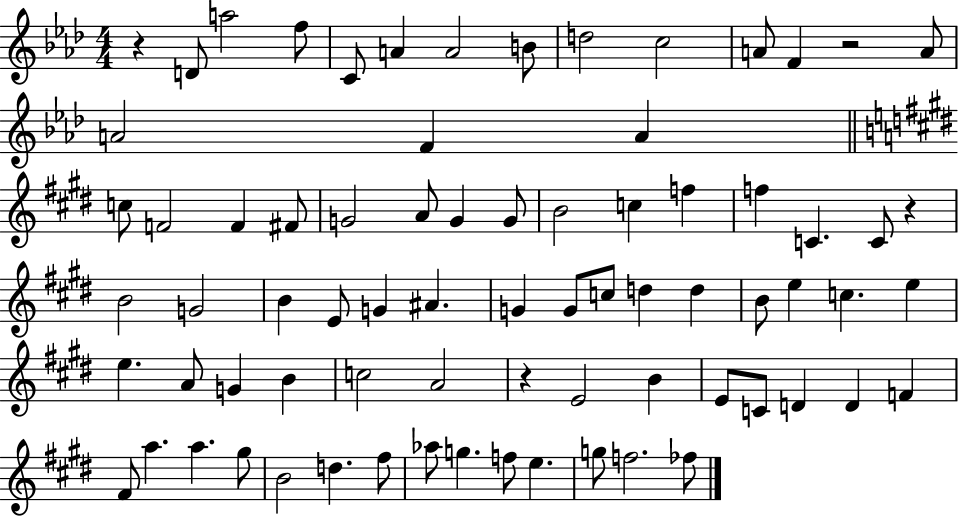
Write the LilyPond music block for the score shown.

{
  \clef treble
  \numericTimeSignature
  \time 4/4
  \key aes \major
  r4 d'8 a''2 f''8 | c'8 a'4 a'2 b'8 | d''2 c''2 | a'8 f'4 r2 a'8 | \break a'2 f'4 a'4 | \bar "||" \break \key e \major c''8 f'2 f'4 fis'8 | g'2 a'8 g'4 g'8 | b'2 c''4 f''4 | f''4 c'4. c'8 r4 | \break b'2 g'2 | b'4 e'8 g'4 ais'4. | g'4 g'8 c''8 d''4 d''4 | b'8 e''4 c''4. e''4 | \break e''4. a'8 g'4 b'4 | c''2 a'2 | r4 e'2 b'4 | e'8 c'8 d'4 d'4 f'4 | \break fis'8 a''4. a''4. gis''8 | b'2 d''4. fis''8 | aes''8 g''4. f''8 e''4. | g''8 f''2. fes''8 | \break \bar "|."
}